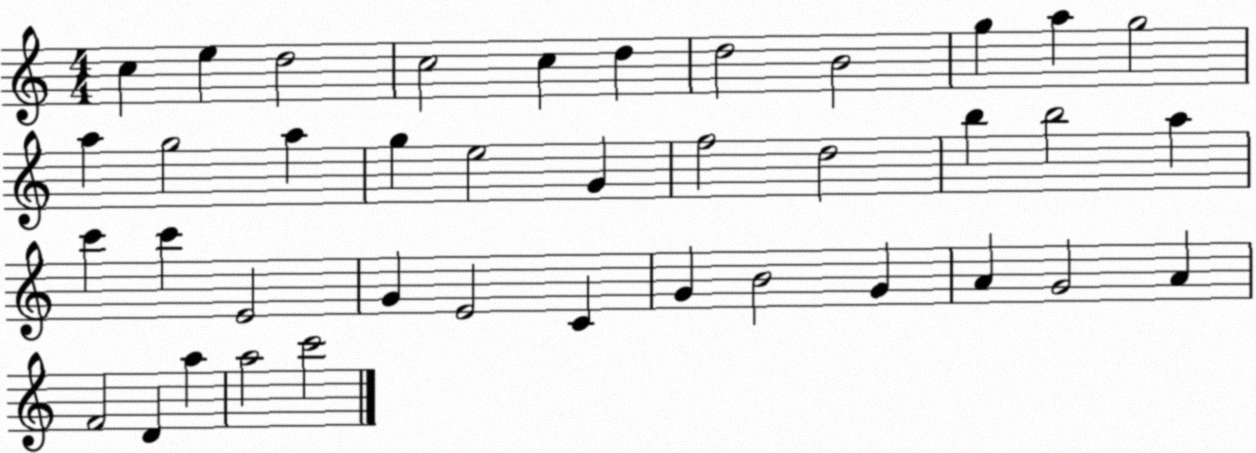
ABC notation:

X:1
T:
M:4/4
L:1/8
K:C
c2 e2 d4 | c4 c2 d2 | d4 B4 | g2 a2 g4 |
a2 g4 a2 | g2 e4 G2 | f4 d4 | b2 b4 a2 |
c'2 c'2 E4 | G2 E4 C2 | G2 B4 G2 | A2 G4 A2 |
F4 D2 a2 | a4 c'4 |]